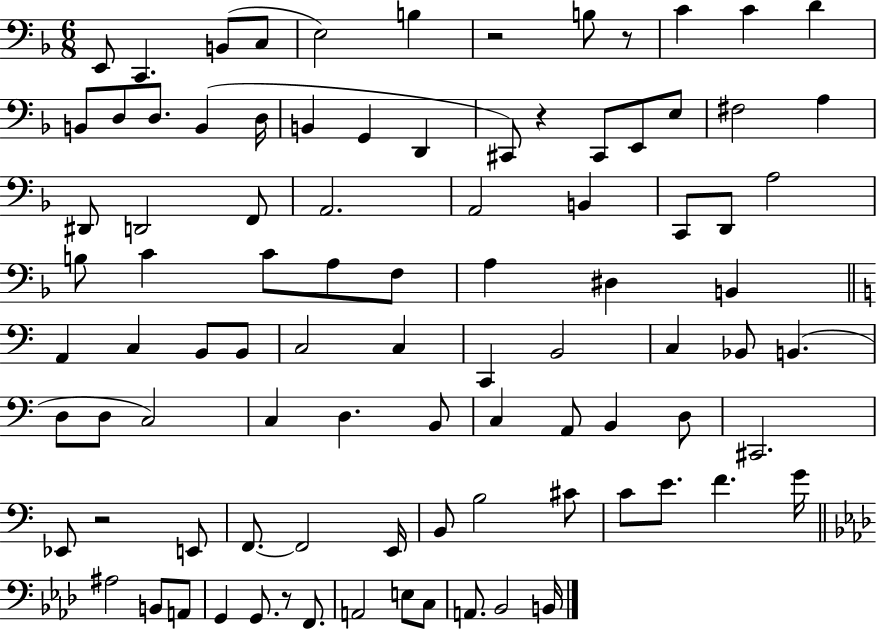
E2/e C2/q. B2/e C3/e E3/h B3/q R/h B3/e R/e C4/q C4/q D4/q B2/e D3/e D3/e. B2/q D3/s B2/q G2/q D2/q C#2/e R/q C#2/e E2/e E3/e F#3/h A3/q D#2/e D2/h F2/e A2/h. A2/h B2/q C2/e D2/e A3/h B3/e C4/q C4/e A3/e F3/e A3/q D#3/q B2/q A2/q C3/q B2/e B2/e C3/h C3/q C2/q B2/h C3/q Bb2/e B2/q. D3/e D3/e C3/h C3/q D3/q. B2/e C3/q A2/e B2/q D3/e C#2/h. Eb2/e R/h E2/e F2/e. F2/h E2/s B2/e B3/h C#4/e C4/e E4/e. F4/q. G4/s A#3/h B2/e A2/e G2/q G2/e. R/e F2/e. A2/h E3/e C3/e A2/e. Bb2/h B2/s